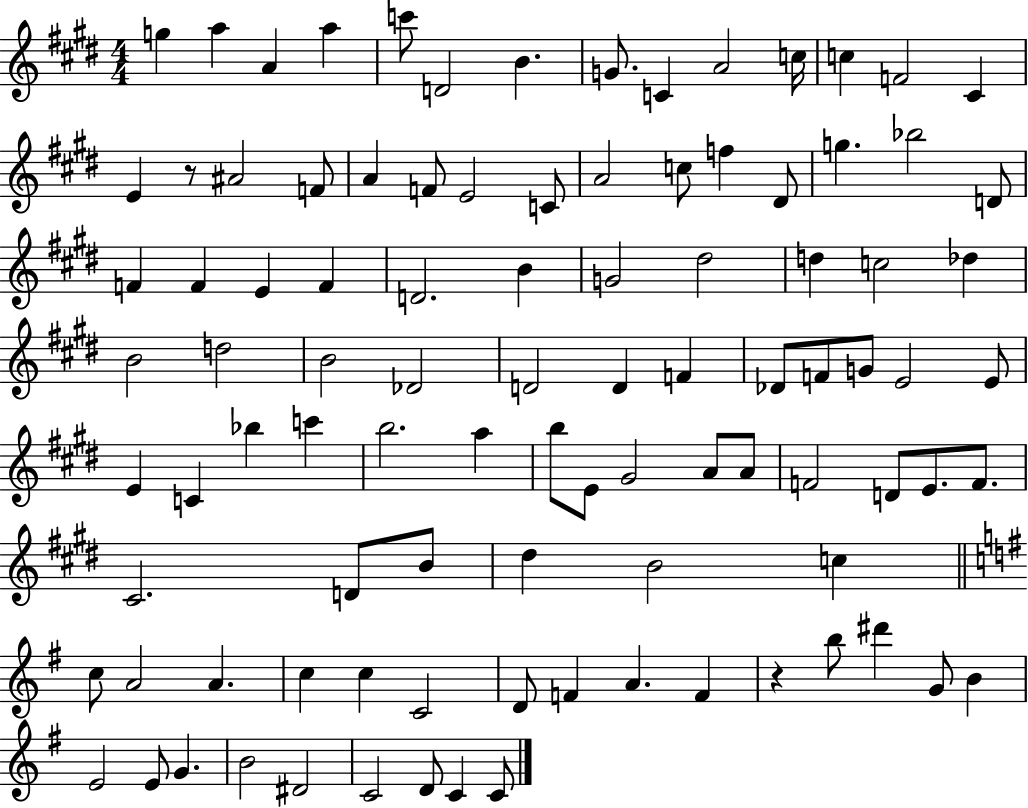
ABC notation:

X:1
T:
M:4/4
L:1/8
K:E
=g2 a2 A2 a2 | =c' =D4 B3 | =G3/2 =C2 A4 =c/2 | =c2 =F4 ^C2 |
E2 z ^A4 =F | A2 =F E4 =C | A4 =c =f2 D | =g3 _b4 =D |
=F2 =F2 E2 =F2 | =D6 B2 | =G4 d4 | =d2 =c4 _d2 |
B4 =d4 | B4 _D4 | =D4 =D2 =F2 | _D =F =G E4 E |
E2 =C2 _b2 =c'2 | b6 a2 | b E G4 A A | =F4 =D E3/2 =F3/2 |
C6 =D B | d2 B4 =c2 ||
K:Em
c A4 A3 | c2 c2 C4 | D =F2 A3 =F2 | z2 b ^d'2 G B2 |
E4 E G3 | B4 ^D4 | C4 D C2 C |]